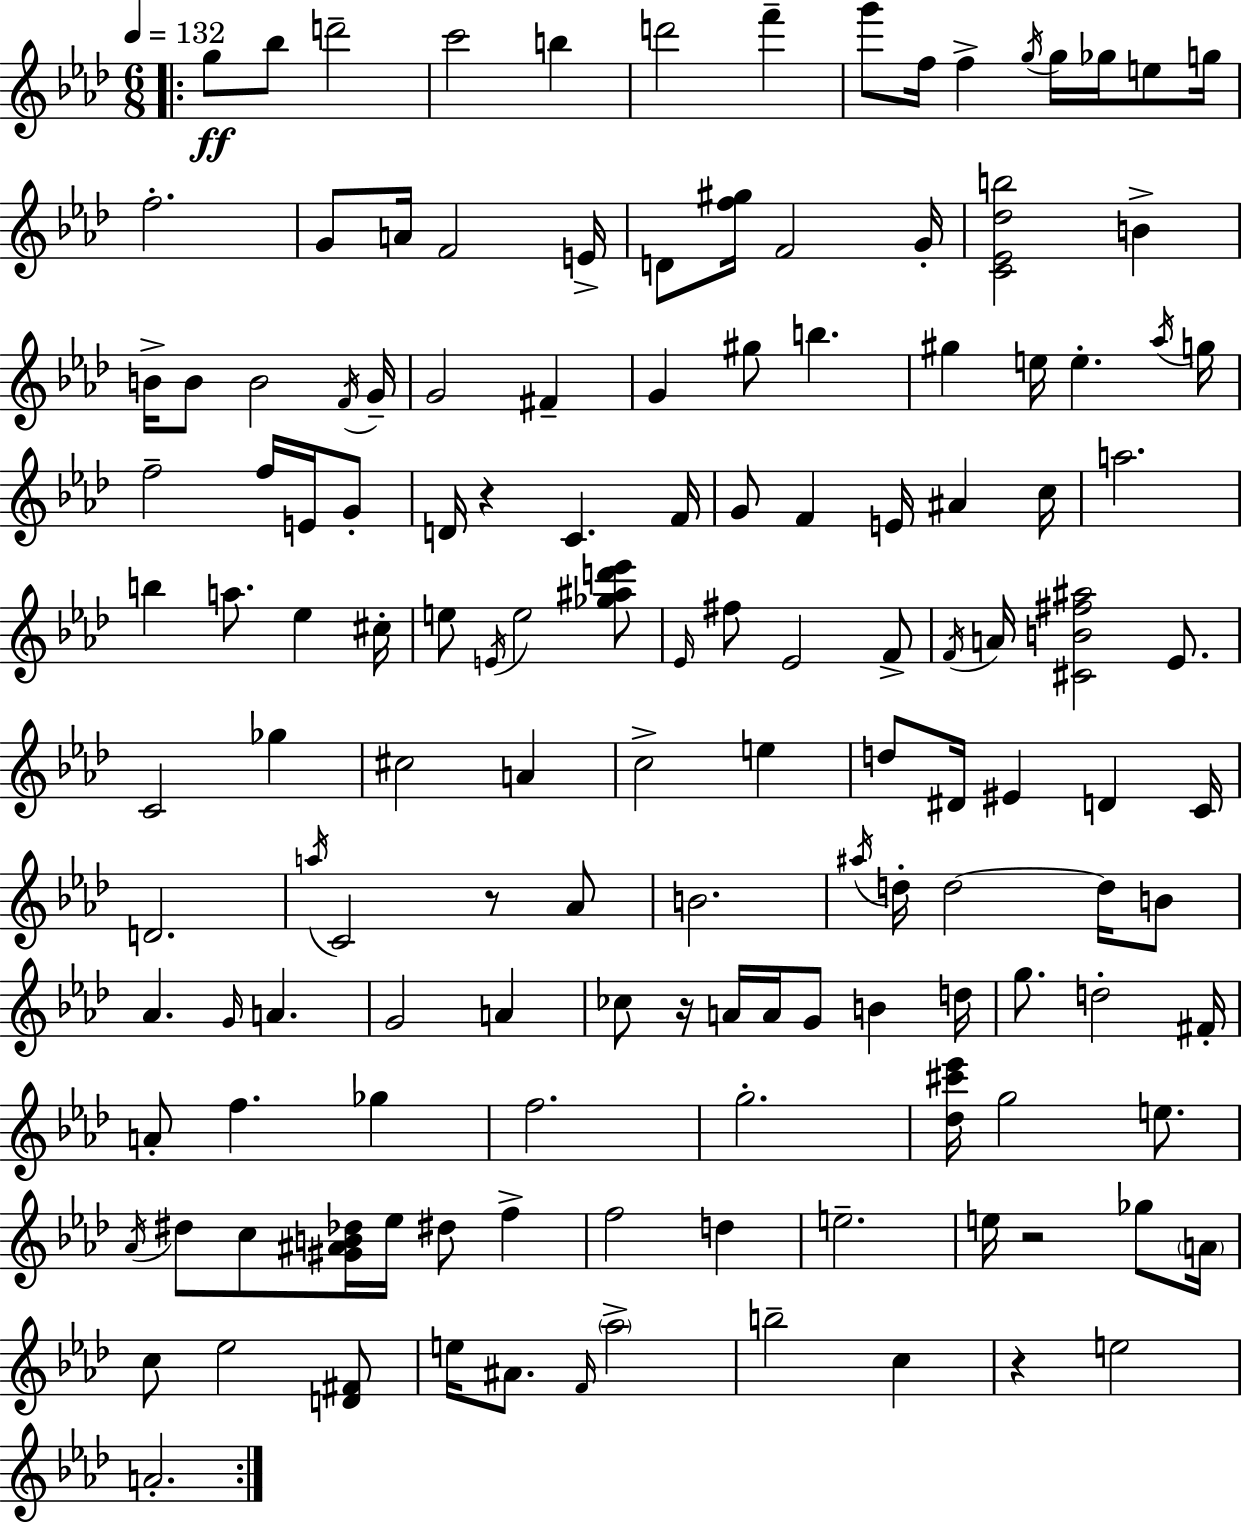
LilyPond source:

{
  \clef treble
  \numericTimeSignature
  \time 6/8
  \key f \minor
  \tempo 4 = 132
  \repeat volta 2 { \bar ".|:" g''8\ff bes''8 d'''2-- | c'''2 b''4 | d'''2 f'''4-- | g'''8 f''16 f''4-> \acciaccatura { g''16 } g''16 ges''16 e''8 g''16 | \break f''2.-. | g'8 a'16 f'2 e'16-> | d'8 <f'' gis''>16 f'2 g'16-. | <c' ees' des'' b''>2 b'4-> | \break b'16-> b'8 b'2 \acciaccatura { f'16 } g'16-- | g'2 fis'4-- | g'4 gis''8 b''4. | gis''4 e''16 e''4.-. \acciaccatura { aes''16 } g''16 | \break f''2-- f''16 e'16 g'8-. | d'16 r4 c'4. f'16 | g'8 f'4 e'16 ais'4 c''16 | a''2. | \break b''4 a''8. ees''4 cis''16-. | e''8 \acciaccatura { e'16 } e''2 <ges'' ais'' d''' ees'''>8 | \grace { ees'16 } fis''8 ees'2 f'8-> | \acciaccatura { f'16 } a'16 <cis' b' fis'' ais''>2 ees'8. | \break c'2 ges''4 | cis''2 a'4 | c''2-> e''4 | d''8 dis'16 eis'4 d'4 c'16 | \break d'2. | \acciaccatura { a''16 } c'2 r8 aes'8 | b'2. | \acciaccatura { ais''16 } d''16-. d''2~ d''16 b'8 | \break aes'4. \grace { g'16 } a'4. | g'2 a'4 | ces''8 r16 a'16 a'16 g'8 b'4 d''16 | g''8. d''2-. fis'16-. | \break a'8-. f''4. ges''4 | f''2. | g''2.-. | <des'' cis''' ees'''>16 g''2 e''8. | \break \acciaccatura { aes'16 } dis''8 c''8 <gis' ais' b' des''>16 ees''16 dis''8 f''4-> | f''2 d''4 | e''2.-- | e''16 r2 ges''8 \parenthesize a'16 | \break c''8 ees''2 <d' fis'>8 | e''16 ais'8. \grace { f'16 } \parenthesize aes''2-> | b''2-- c''4 | r4 e''2 | \break a'2.-. | }
}